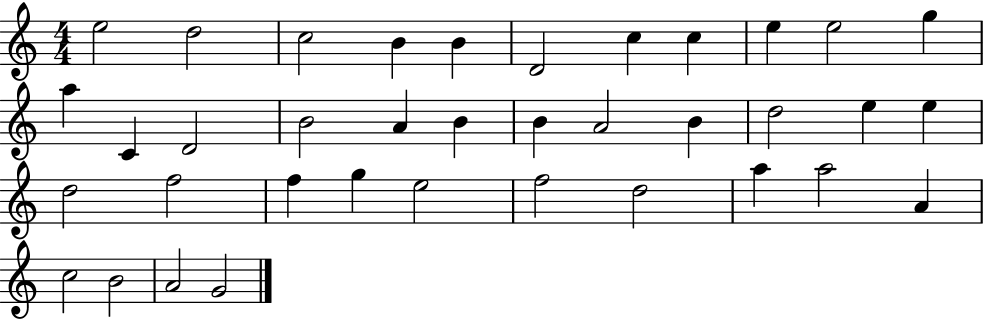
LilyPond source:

{
  \clef treble
  \numericTimeSignature
  \time 4/4
  \key c \major
  e''2 d''2 | c''2 b'4 b'4 | d'2 c''4 c''4 | e''4 e''2 g''4 | \break a''4 c'4 d'2 | b'2 a'4 b'4 | b'4 a'2 b'4 | d''2 e''4 e''4 | \break d''2 f''2 | f''4 g''4 e''2 | f''2 d''2 | a''4 a''2 a'4 | \break c''2 b'2 | a'2 g'2 | \bar "|."
}